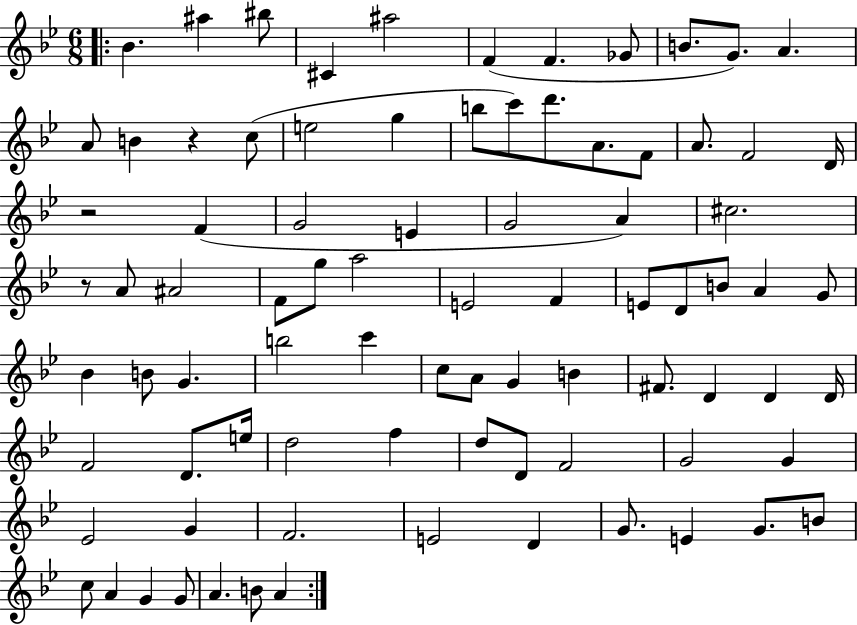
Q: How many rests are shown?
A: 3